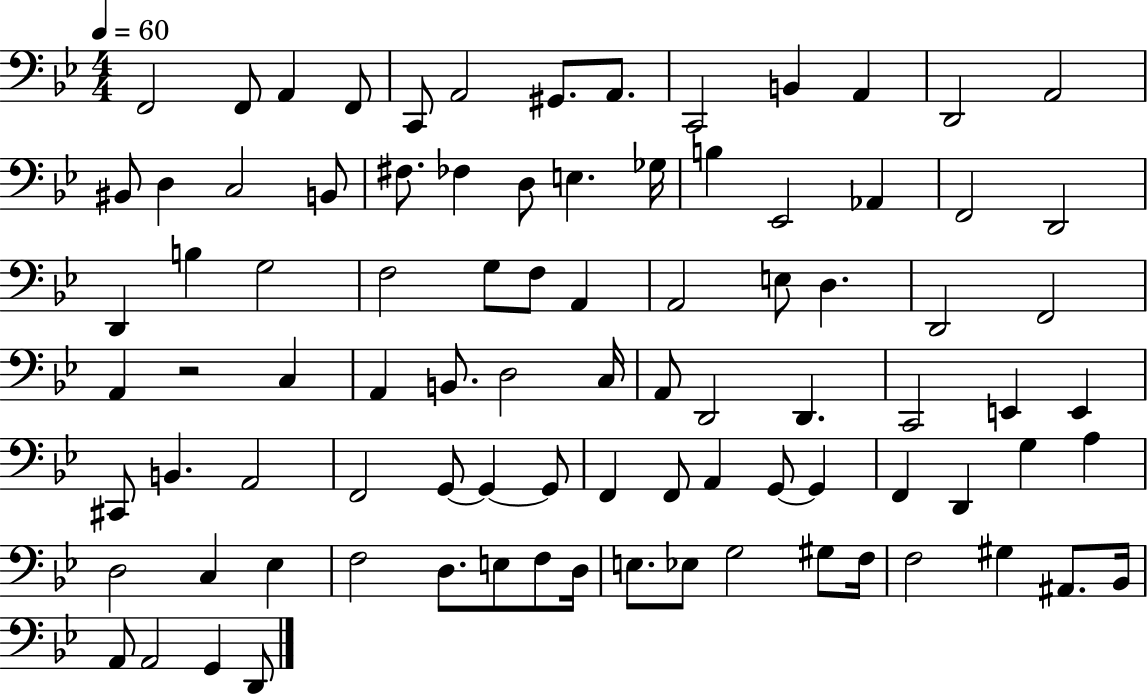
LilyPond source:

{
  \clef bass
  \numericTimeSignature
  \time 4/4
  \key bes \major
  \tempo 4 = 60
  f,2 f,8 a,4 f,8 | c,8 a,2 gis,8. a,8. | c,2 b,4 a,4 | d,2 a,2 | \break bis,8 d4 c2 b,8 | fis8. fes4 d8 e4. ges16 | b4 ees,2 aes,4 | f,2 d,2 | \break d,4 b4 g2 | f2 g8 f8 a,4 | a,2 e8 d4. | d,2 f,2 | \break a,4 r2 c4 | a,4 b,8. d2 c16 | a,8 d,2 d,4. | c,2 e,4 e,4 | \break cis,8 b,4. a,2 | f,2 g,8~ g,4~ g,8 | f,4 f,8 a,4 g,8~ g,4 | f,4 d,4 g4 a4 | \break d2 c4 ees4 | f2 d8. e8 f8 d16 | e8. ees8 g2 gis8 f16 | f2 gis4 ais,8. bes,16 | \break a,8 a,2 g,4 d,8 | \bar "|."
}